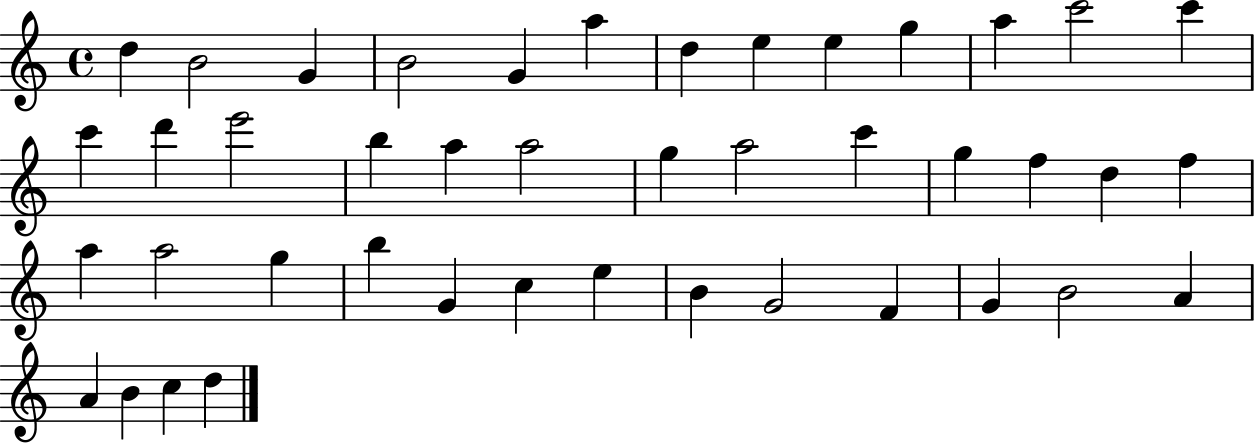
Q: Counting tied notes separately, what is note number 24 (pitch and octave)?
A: F5